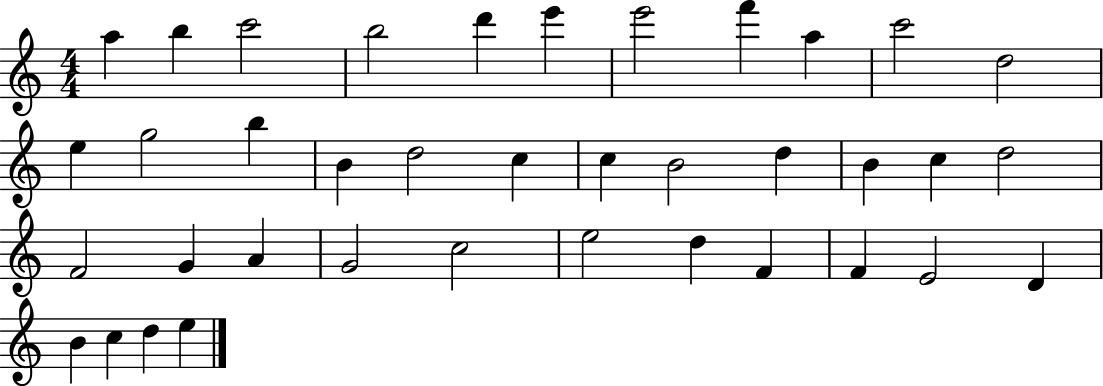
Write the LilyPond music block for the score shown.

{
  \clef treble
  \numericTimeSignature
  \time 4/4
  \key c \major
  a''4 b''4 c'''2 | b''2 d'''4 e'''4 | e'''2 f'''4 a''4 | c'''2 d''2 | \break e''4 g''2 b''4 | b'4 d''2 c''4 | c''4 b'2 d''4 | b'4 c''4 d''2 | \break f'2 g'4 a'4 | g'2 c''2 | e''2 d''4 f'4 | f'4 e'2 d'4 | \break b'4 c''4 d''4 e''4 | \bar "|."
}